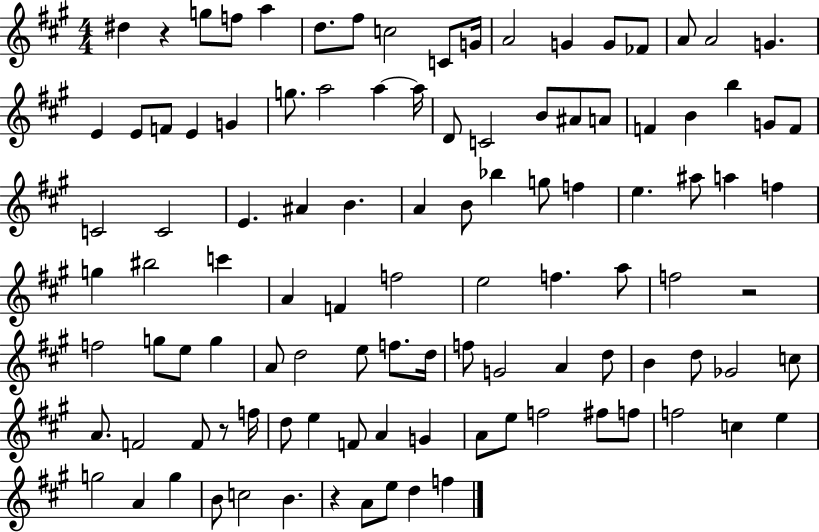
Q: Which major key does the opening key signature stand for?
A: A major